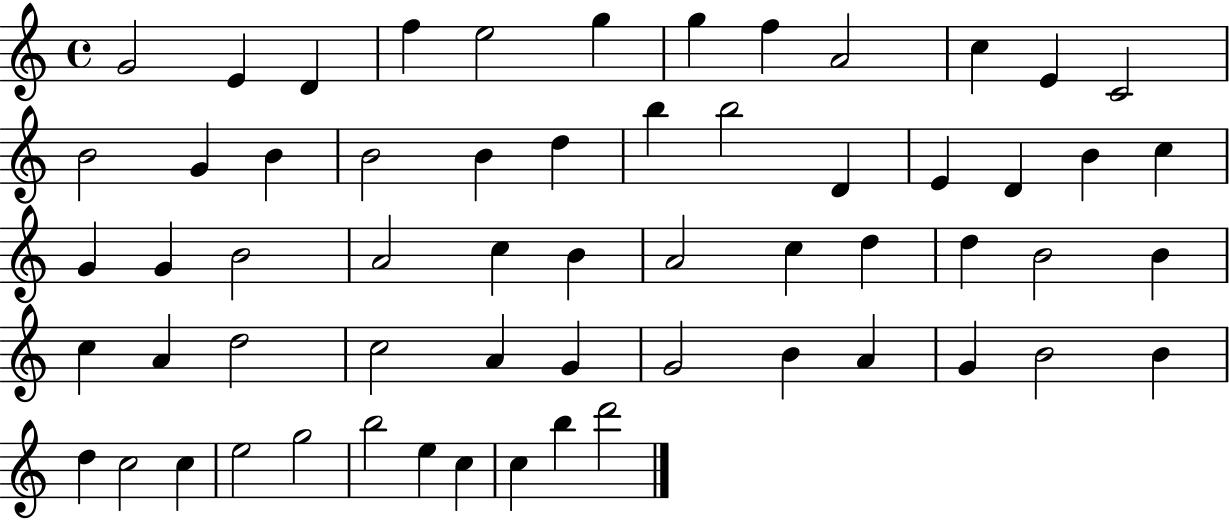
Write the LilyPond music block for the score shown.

{
  \clef treble
  \time 4/4
  \defaultTimeSignature
  \key c \major
  g'2 e'4 d'4 | f''4 e''2 g''4 | g''4 f''4 a'2 | c''4 e'4 c'2 | \break b'2 g'4 b'4 | b'2 b'4 d''4 | b''4 b''2 d'4 | e'4 d'4 b'4 c''4 | \break g'4 g'4 b'2 | a'2 c''4 b'4 | a'2 c''4 d''4 | d''4 b'2 b'4 | \break c''4 a'4 d''2 | c''2 a'4 g'4 | g'2 b'4 a'4 | g'4 b'2 b'4 | \break d''4 c''2 c''4 | e''2 g''2 | b''2 e''4 c''4 | c''4 b''4 d'''2 | \break \bar "|."
}